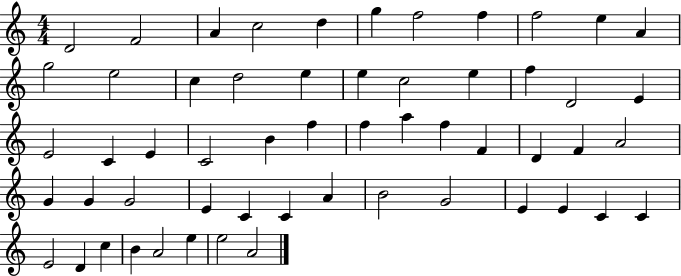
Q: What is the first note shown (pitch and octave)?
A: D4